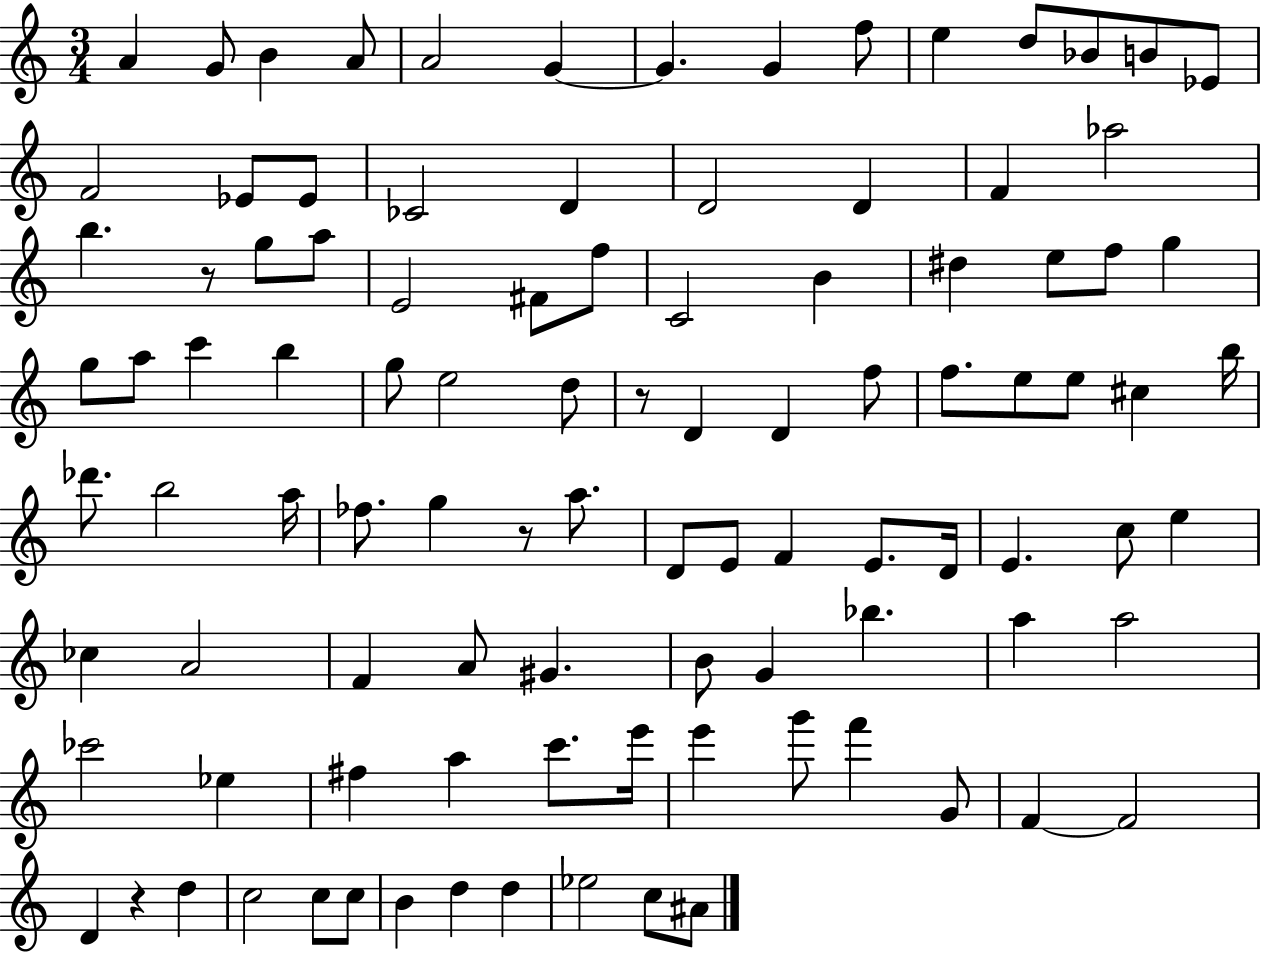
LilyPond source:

{
  \clef treble
  \numericTimeSignature
  \time 3/4
  \key c \major
  a'4 g'8 b'4 a'8 | a'2 g'4~ | g'4. g'4 f''8 | e''4 d''8 bes'8 b'8 ees'8 | \break f'2 ees'8 ees'8 | ces'2 d'4 | d'2 d'4 | f'4 aes''2 | \break b''4. r8 g''8 a''8 | e'2 fis'8 f''8 | c'2 b'4 | dis''4 e''8 f''8 g''4 | \break g''8 a''8 c'''4 b''4 | g''8 e''2 d''8 | r8 d'4 d'4 f''8 | f''8. e''8 e''8 cis''4 b''16 | \break des'''8. b''2 a''16 | fes''8. g''4 r8 a''8. | d'8 e'8 f'4 e'8. d'16 | e'4. c''8 e''4 | \break ces''4 a'2 | f'4 a'8 gis'4. | b'8 g'4 bes''4. | a''4 a''2 | \break ces'''2 ees''4 | fis''4 a''4 c'''8. e'''16 | e'''4 g'''8 f'''4 g'8 | f'4~ f'2 | \break d'4 r4 d''4 | c''2 c''8 c''8 | b'4 d''4 d''4 | ees''2 c''8 ais'8 | \break \bar "|."
}